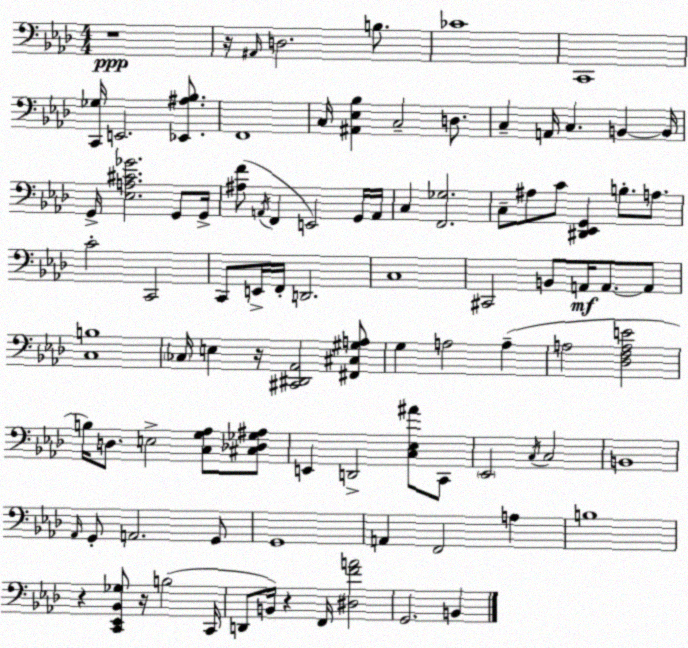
X:1
T:
M:4/4
L:1/8
K:Fm clef=bass
!ppp!z8 | z/2 {^A,,/2} =D,6 =B,3/2 | _C8 | C,,8 |
[C,,_G,]/2 =E,,6 [_E,,^A,B,]3/2 | F,,8 | C,/2 [^A,,E,B,]2 !tenuto!C,4 =D,3/2 | !tenuto!C,2 =A,,/2 C,3 =B,,2- =B,,/2 |
!accent!G,,/2 [E,=A,^C_G]6 =G,, !accent!=G,,/2 | ([^A,F] {/=A,,/2} F,,2 =E,,4) G,,/2 =A,,/2 | C,2 [F,,_G,]6 | !tenuto!C, ^A, C [^D,,E,,G,,]2 .=B,3/2 =A,3/2 |
.C4 C,,4 | C,, !accent!=E,,/2 .F,,/2 =D,,6 | C,8 | ^C,,4 =B,, !mf!=A,,/2 =A,,3/2- =A,, |
[C,=B,]8 | _C,/2 =E,2 z/2 [^C,,^D,,A,,]4 [^F,,^C,^G,=A,] | G,2 =A,4 (!tenuto!=A,2 | =A,4 [D,F,=A,=E]4 |
=B,/2) =D,3/2 !accent!=E,4 [C,G,A,] [^C,_D,_G,^A,] | =E,,2 !accent!=D,,4 [C,_E,^A] C,, | E,,4 {/C,/2} C,4 | =B,,8 |
{A,,/2} .G,, =A,,6 G,, | G,,8 | =A,,2 F,,4 =A,2 | =B,8 |
z2 [C,,E,,B,,_G,] z/2 (=B,4 C,,/2 | =D,, =B,,/2) z2 F,,/2 [^D,F=A]4 | G,,6 =B,,2 |]